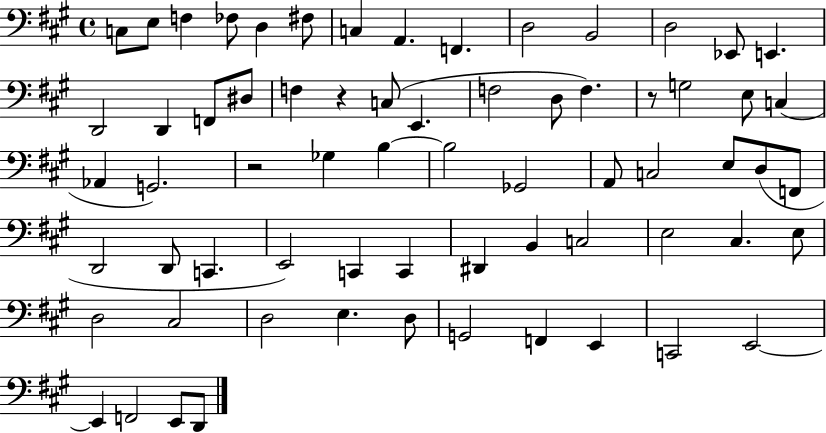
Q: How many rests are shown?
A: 3